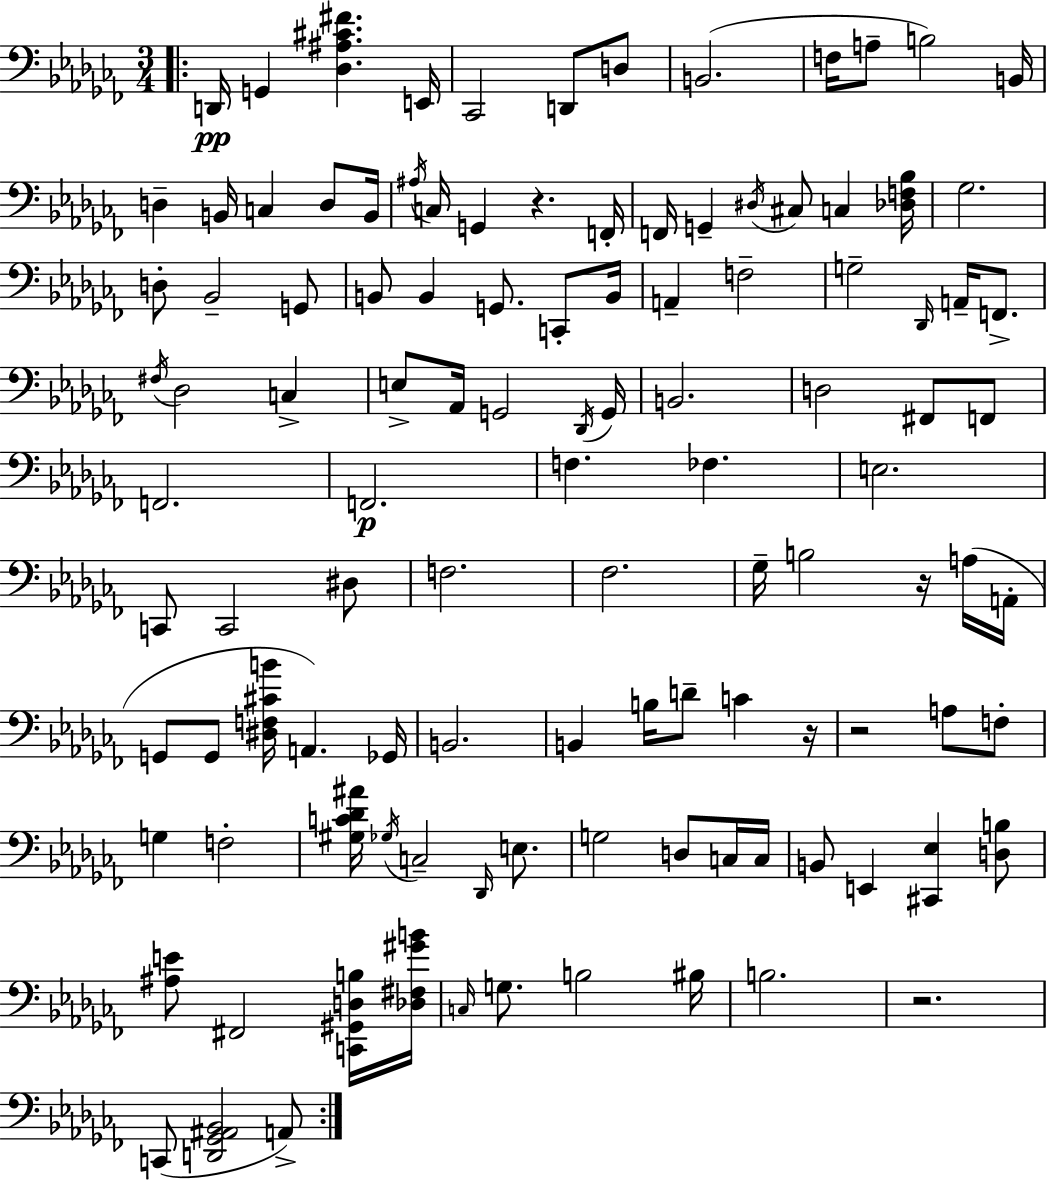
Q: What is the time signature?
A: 3/4